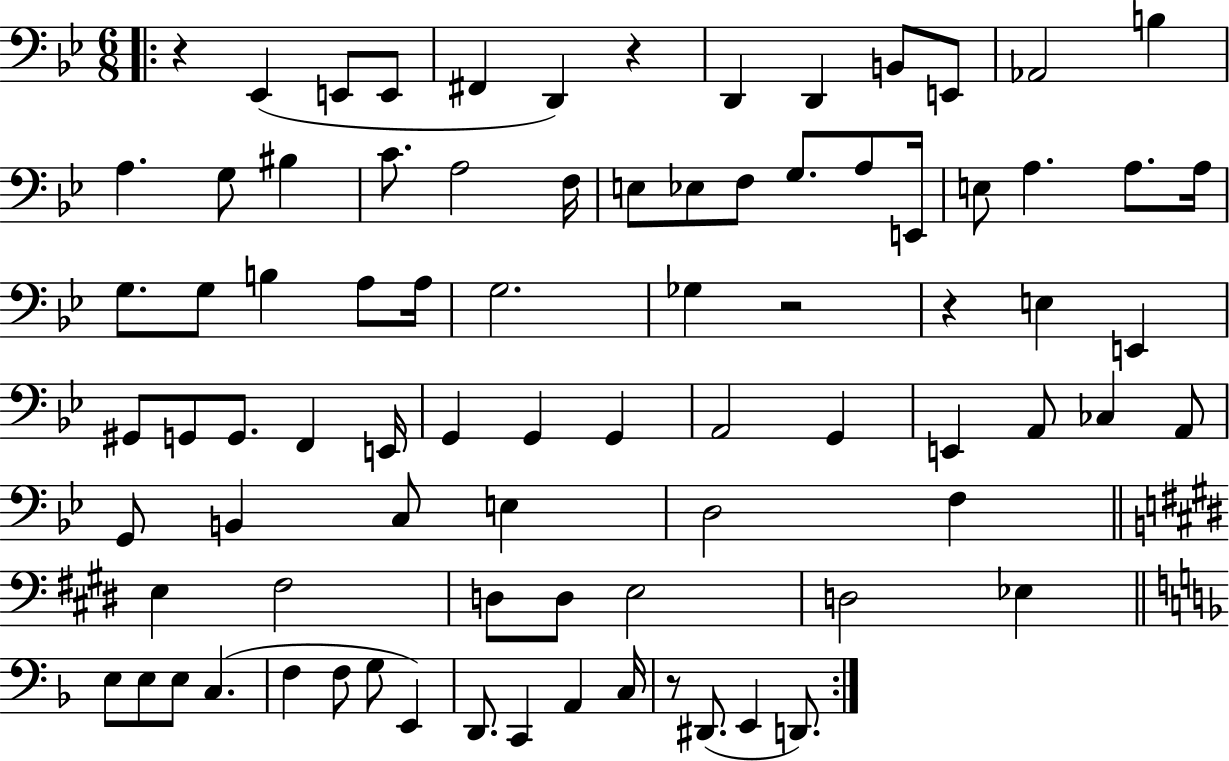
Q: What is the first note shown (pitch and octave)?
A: Eb2